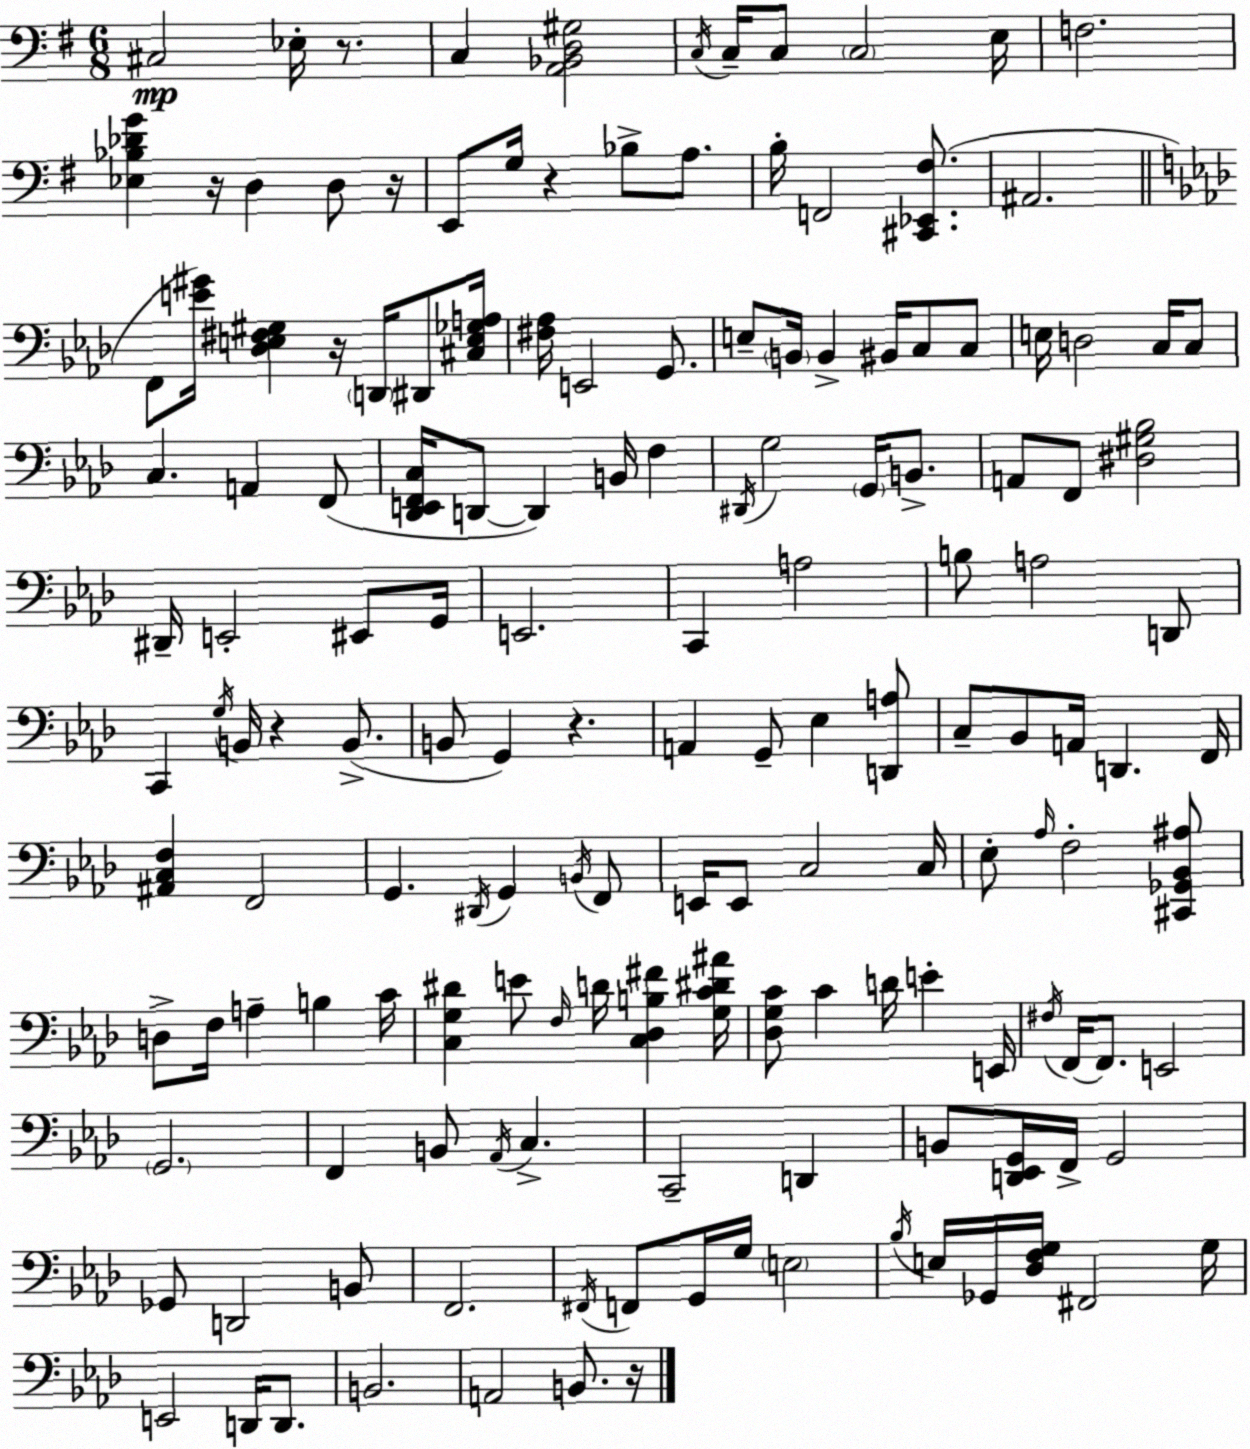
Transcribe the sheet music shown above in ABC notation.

X:1
T:
M:6/8
L:1/8
K:G clef=bass
!mp!^C,4 ._E,/2 z3/2 | C,2 [A,,_B,,D,^G,]4 | {/C,/2} !tenuto!C,/2 C, C,4 E,/2 | =F,6 |
[_E,_B,_DG]2 z/2 =D,2 =D, z/2 | E,, G,/2 z2 !accent!_B, A,3/2 | .B,/2 =F,,4 ([^C,,_E,,^F,]3/2 | ^A,,6 ||
K:Ab clef=bass
F,, [=E^G]/2) [D,=E,^F,^G,]2 z/2 =D,,/2 ^D,, [^C,=E,_G,=A,]/2 | [^F,A,]/2 =E,,4 G,,3/2 | !tenuto!=E, =B,,/2 !accent!=B,,2 ^B,,/2 C, C, | =E,/2 =D,4 C,/2 C, |
C,3 =A,,2 (F,, | [D,,=E,,F,,C,]/2 =D,,- =D,,2) =B,,/2 F,2 | {/^D,,/2} G,4 G,,/2 !accent!=B,,3/2 | =A,, F,, [^D,^G,B,]4 |
!tenuto!^D,,/2 .=E,,4 ^E,, G,,/2 | =E,,6 | C,,2 =A,4 | =B, =A,4 =D,, |
C,,2 {/G,/2} =B,,/2 z2 (!accent!=B,,3/2 | =B,, G,,2) z3 | =A,,2 !tenuto!G,, E,2 [=D,,=A,] | !tenuto!C, B,, =A,,/2 =D,,3 F,,/2 |
[^A,,C,F,]2 F,,4 | G,,3 {/^D,,/2} G,,2 {/=B,,/2} F,, | =E,,/2 =E,, C,4 C,/2 | .E, {A,/2} .F,4 [^C,,_G,,B,,^A,] |
!accent!=D, F,/2 !tenuto!=A,2 =B,2 C/2 | [C,G,^D]2 =E {F,/2} =D/2 [C,_D,=B,^F]2 [G,C^D^A]/2 | [D,G,C] C2 =D/2 .=E2 =E,,/2 | {/^F,/2} =F,,/2- =F,,3/2 =E,,4 |
G,,6 | F,,2 =B,, {/A,,/2} !accent!C,3 | !tenuto!C,,4 =D,,2 | =B,, [=D,,E,,G,,]/2 !accent!F,,/2 G,,4 |
_G,, =D,,4 =B,, | F,,6 | {/^F,,/2} =F,, G,,/2 G,/2 =E,4 | {/B,/2} =E,/2 _G,,/2 [D,F,=G,]/2 ^F,,4 =G,/2 |
=E,,4 =D,,/2 =D,,3/2 | =B,,6 | =A,,4 =B,,3/2 z/2 |]